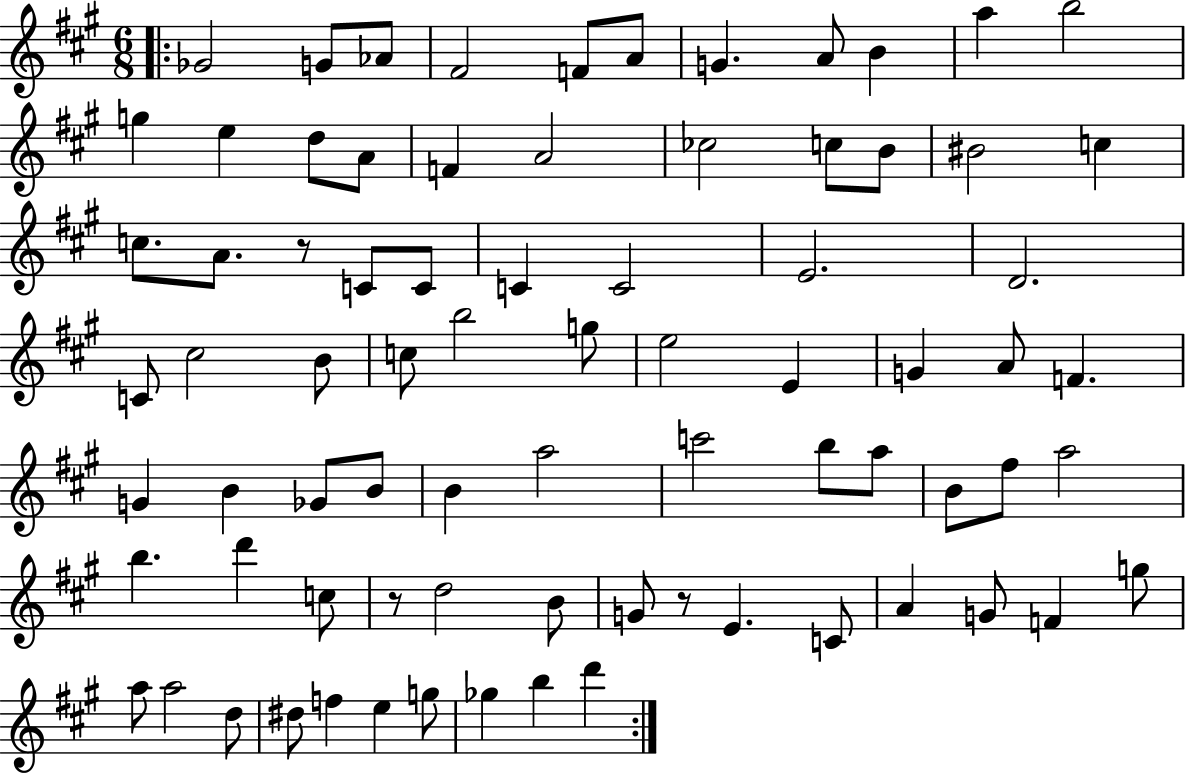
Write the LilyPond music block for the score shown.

{
  \clef treble
  \numericTimeSignature
  \time 6/8
  \key a \major
  \repeat volta 2 { \bar ".|:" ges'2 g'8 aes'8 | fis'2 f'8 a'8 | g'4. a'8 b'4 | a''4 b''2 | \break g''4 e''4 d''8 a'8 | f'4 a'2 | ces''2 c''8 b'8 | bis'2 c''4 | \break c''8. a'8. r8 c'8 c'8 | c'4 c'2 | e'2. | d'2. | \break c'8 cis''2 b'8 | c''8 b''2 g''8 | e''2 e'4 | g'4 a'8 f'4. | \break g'4 b'4 ges'8 b'8 | b'4 a''2 | c'''2 b''8 a''8 | b'8 fis''8 a''2 | \break b''4. d'''4 c''8 | r8 d''2 b'8 | g'8 r8 e'4. c'8 | a'4 g'8 f'4 g''8 | \break a''8 a''2 d''8 | dis''8 f''4 e''4 g''8 | ges''4 b''4 d'''4 | }
}